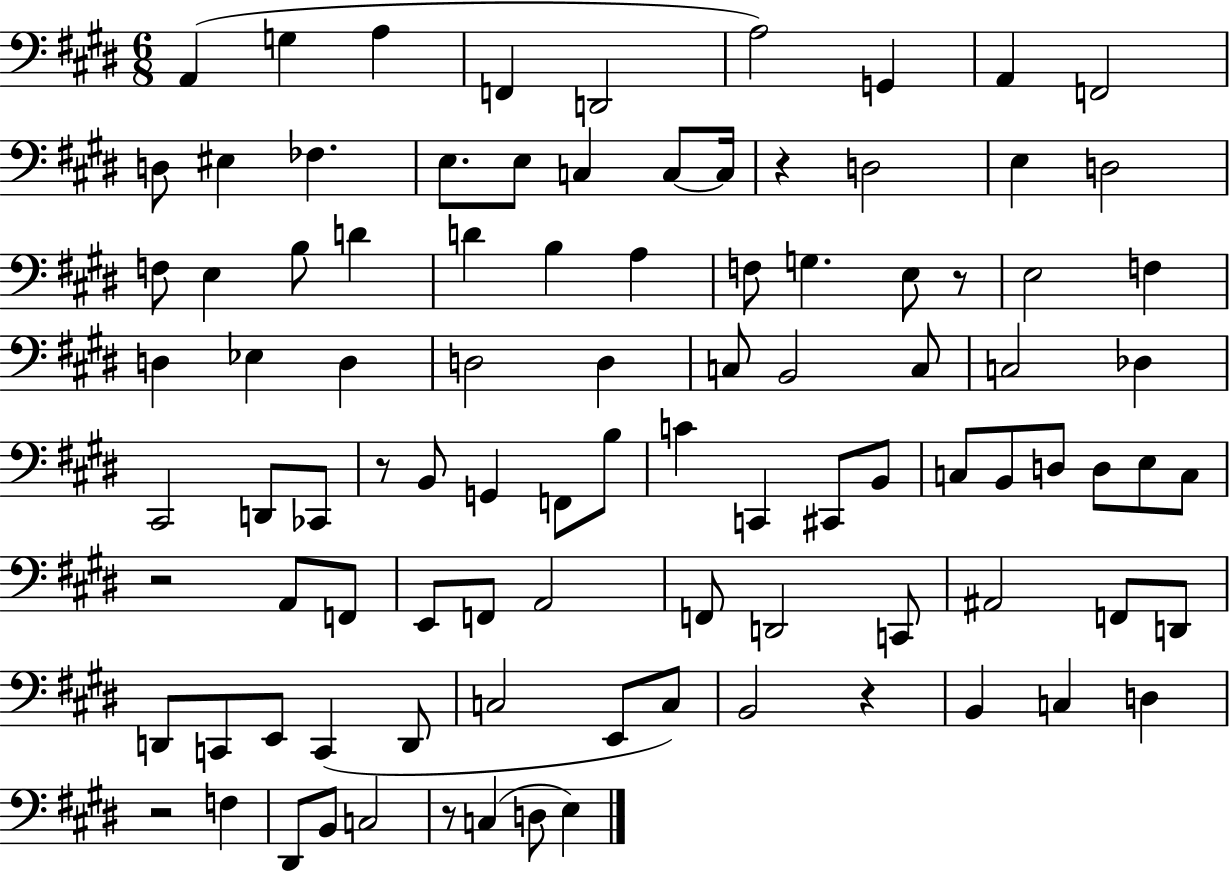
{
  \clef bass
  \numericTimeSignature
  \time 6/8
  \key e \major
  a,4( g4 a4 | f,4 d,2 | a2) g,4 | a,4 f,2 | \break d8 eis4 fes4. | e8. e8 c4 c8~ c16 | r4 d2 | e4 d2 | \break f8 e4 b8 d'4 | d'4 b4 a4 | f8 g4. e8 r8 | e2 f4 | \break d4 ees4 d4 | d2 d4 | c8 b,2 c8 | c2 des4 | \break cis,2 d,8 ces,8 | r8 b,8 g,4 f,8 b8 | c'4 c,4 cis,8 b,8 | c8 b,8 d8 d8 e8 c8 | \break r2 a,8 f,8 | e,8 f,8 a,2 | f,8 d,2 c,8 | ais,2 f,8 d,8 | \break d,8 c,8 e,8 c,4( d,8 | c2 e,8 c8) | b,2 r4 | b,4 c4 d4 | \break r2 f4 | dis,8 b,8 c2 | r8 c4( d8 e4) | \bar "|."
}